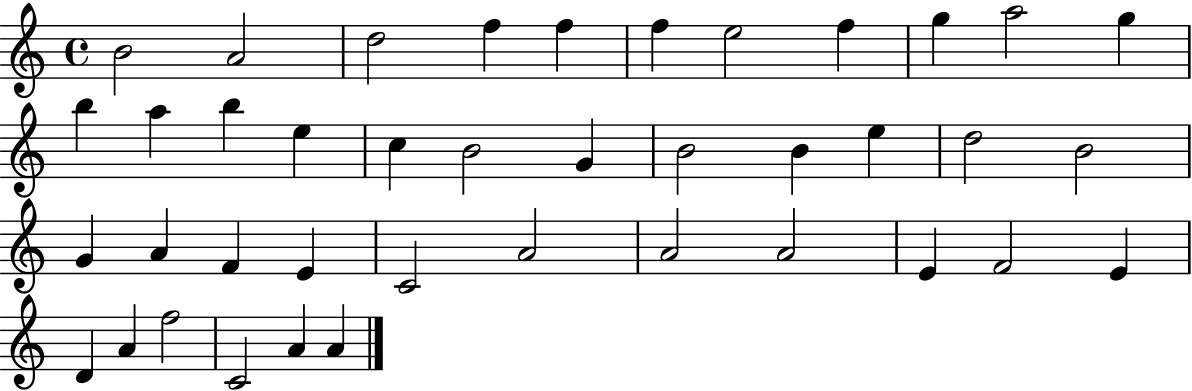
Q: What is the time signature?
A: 4/4